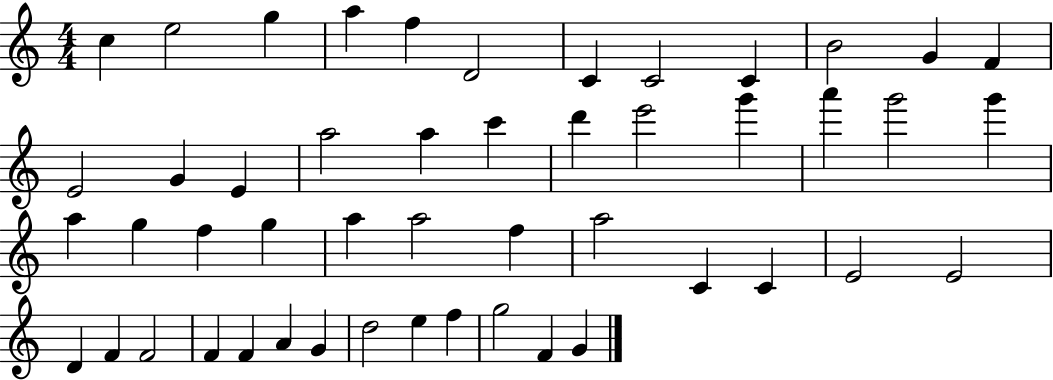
{
  \clef treble
  \numericTimeSignature
  \time 4/4
  \key c \major
  c''4 e''2 g''4 | a''4 f''4 d'2 | c'4 c'2 c'4 | b'2 g'4 f'4 | \break e'2 g'4 e'4 | a''2 a''4 c'''4 | d'''4 e'''2 g'''4 | a'''4 g'''2 g'''4 | \break a''4 g''4 f''4 g''4 | a''4 a''2 f''4 | a''2 c'4 c'4 | e'2 e'2 | \break d'4 f'4 f'2 | f'4 f'4 a'4 g'4 | d''2 e''4 f''4 | g''2 f'4 g'4 | \break \bar "|."
}